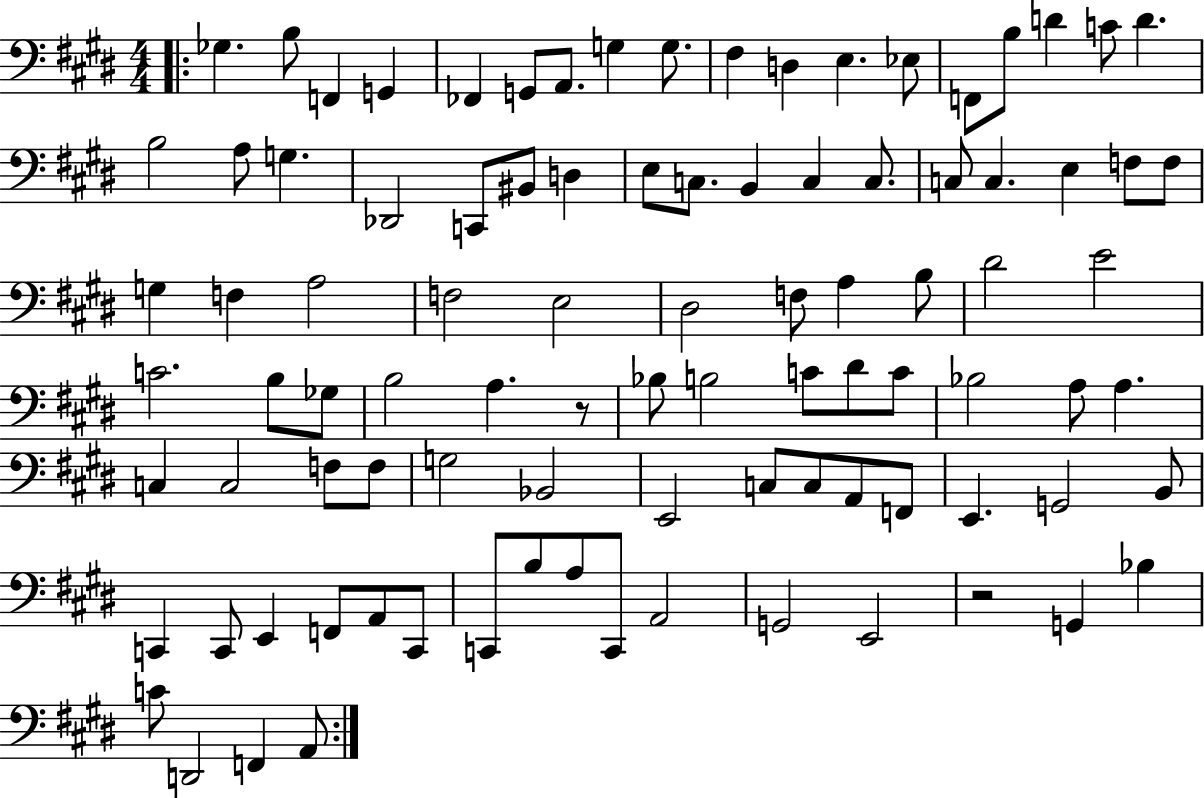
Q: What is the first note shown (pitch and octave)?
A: Gb3